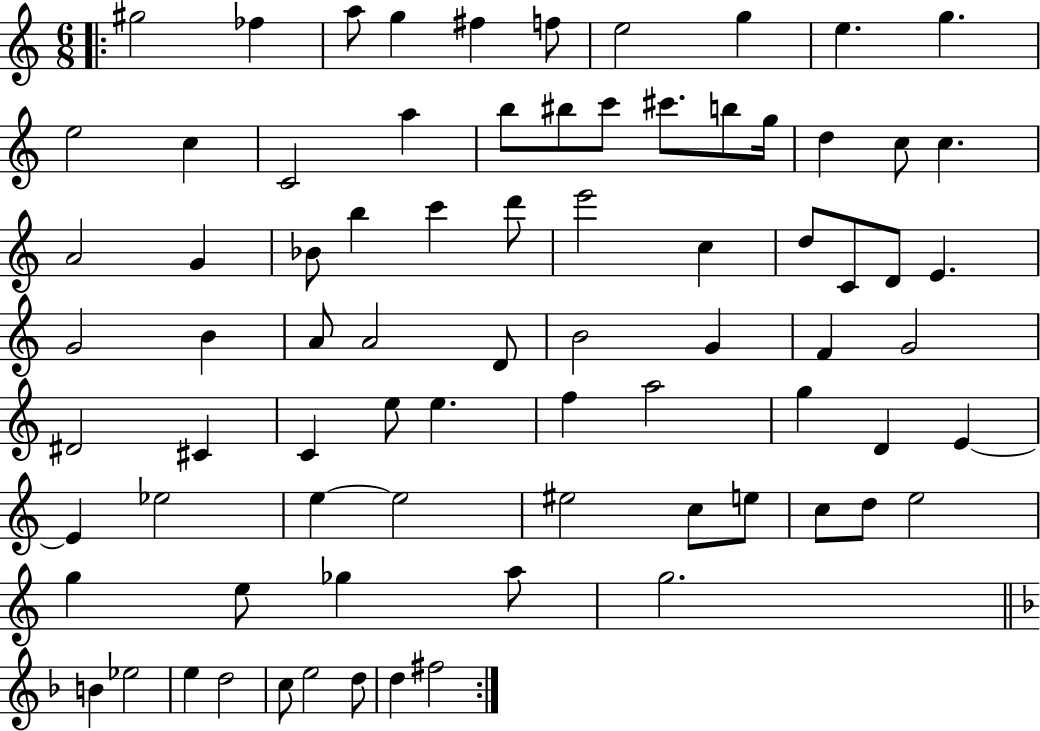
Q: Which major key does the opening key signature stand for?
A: C major